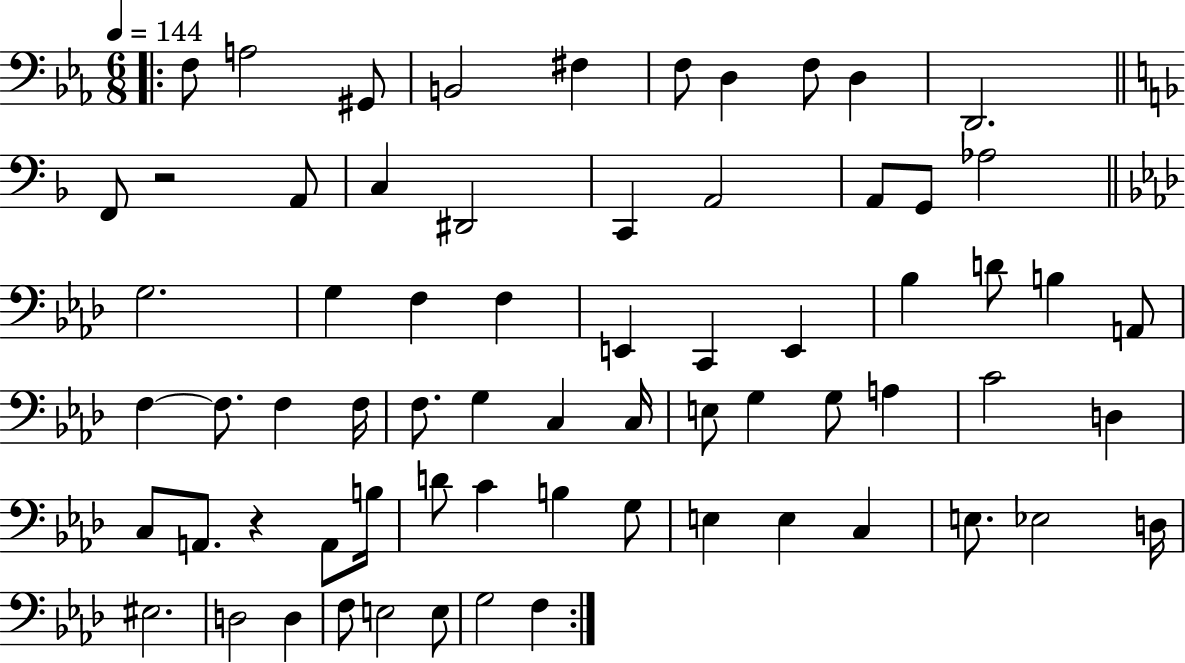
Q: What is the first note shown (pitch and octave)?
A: F3